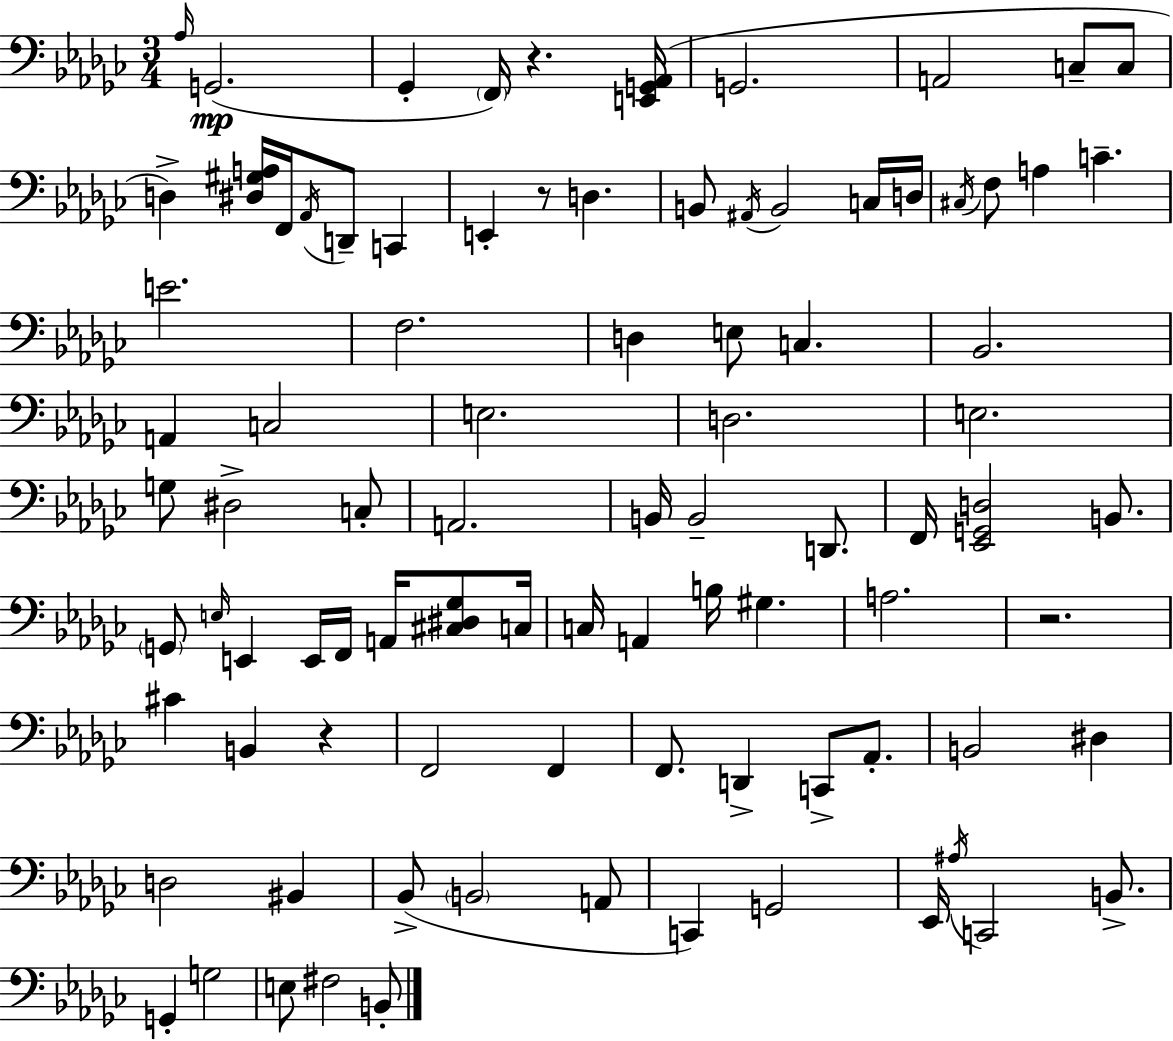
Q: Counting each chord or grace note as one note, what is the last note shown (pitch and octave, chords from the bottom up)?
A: B2